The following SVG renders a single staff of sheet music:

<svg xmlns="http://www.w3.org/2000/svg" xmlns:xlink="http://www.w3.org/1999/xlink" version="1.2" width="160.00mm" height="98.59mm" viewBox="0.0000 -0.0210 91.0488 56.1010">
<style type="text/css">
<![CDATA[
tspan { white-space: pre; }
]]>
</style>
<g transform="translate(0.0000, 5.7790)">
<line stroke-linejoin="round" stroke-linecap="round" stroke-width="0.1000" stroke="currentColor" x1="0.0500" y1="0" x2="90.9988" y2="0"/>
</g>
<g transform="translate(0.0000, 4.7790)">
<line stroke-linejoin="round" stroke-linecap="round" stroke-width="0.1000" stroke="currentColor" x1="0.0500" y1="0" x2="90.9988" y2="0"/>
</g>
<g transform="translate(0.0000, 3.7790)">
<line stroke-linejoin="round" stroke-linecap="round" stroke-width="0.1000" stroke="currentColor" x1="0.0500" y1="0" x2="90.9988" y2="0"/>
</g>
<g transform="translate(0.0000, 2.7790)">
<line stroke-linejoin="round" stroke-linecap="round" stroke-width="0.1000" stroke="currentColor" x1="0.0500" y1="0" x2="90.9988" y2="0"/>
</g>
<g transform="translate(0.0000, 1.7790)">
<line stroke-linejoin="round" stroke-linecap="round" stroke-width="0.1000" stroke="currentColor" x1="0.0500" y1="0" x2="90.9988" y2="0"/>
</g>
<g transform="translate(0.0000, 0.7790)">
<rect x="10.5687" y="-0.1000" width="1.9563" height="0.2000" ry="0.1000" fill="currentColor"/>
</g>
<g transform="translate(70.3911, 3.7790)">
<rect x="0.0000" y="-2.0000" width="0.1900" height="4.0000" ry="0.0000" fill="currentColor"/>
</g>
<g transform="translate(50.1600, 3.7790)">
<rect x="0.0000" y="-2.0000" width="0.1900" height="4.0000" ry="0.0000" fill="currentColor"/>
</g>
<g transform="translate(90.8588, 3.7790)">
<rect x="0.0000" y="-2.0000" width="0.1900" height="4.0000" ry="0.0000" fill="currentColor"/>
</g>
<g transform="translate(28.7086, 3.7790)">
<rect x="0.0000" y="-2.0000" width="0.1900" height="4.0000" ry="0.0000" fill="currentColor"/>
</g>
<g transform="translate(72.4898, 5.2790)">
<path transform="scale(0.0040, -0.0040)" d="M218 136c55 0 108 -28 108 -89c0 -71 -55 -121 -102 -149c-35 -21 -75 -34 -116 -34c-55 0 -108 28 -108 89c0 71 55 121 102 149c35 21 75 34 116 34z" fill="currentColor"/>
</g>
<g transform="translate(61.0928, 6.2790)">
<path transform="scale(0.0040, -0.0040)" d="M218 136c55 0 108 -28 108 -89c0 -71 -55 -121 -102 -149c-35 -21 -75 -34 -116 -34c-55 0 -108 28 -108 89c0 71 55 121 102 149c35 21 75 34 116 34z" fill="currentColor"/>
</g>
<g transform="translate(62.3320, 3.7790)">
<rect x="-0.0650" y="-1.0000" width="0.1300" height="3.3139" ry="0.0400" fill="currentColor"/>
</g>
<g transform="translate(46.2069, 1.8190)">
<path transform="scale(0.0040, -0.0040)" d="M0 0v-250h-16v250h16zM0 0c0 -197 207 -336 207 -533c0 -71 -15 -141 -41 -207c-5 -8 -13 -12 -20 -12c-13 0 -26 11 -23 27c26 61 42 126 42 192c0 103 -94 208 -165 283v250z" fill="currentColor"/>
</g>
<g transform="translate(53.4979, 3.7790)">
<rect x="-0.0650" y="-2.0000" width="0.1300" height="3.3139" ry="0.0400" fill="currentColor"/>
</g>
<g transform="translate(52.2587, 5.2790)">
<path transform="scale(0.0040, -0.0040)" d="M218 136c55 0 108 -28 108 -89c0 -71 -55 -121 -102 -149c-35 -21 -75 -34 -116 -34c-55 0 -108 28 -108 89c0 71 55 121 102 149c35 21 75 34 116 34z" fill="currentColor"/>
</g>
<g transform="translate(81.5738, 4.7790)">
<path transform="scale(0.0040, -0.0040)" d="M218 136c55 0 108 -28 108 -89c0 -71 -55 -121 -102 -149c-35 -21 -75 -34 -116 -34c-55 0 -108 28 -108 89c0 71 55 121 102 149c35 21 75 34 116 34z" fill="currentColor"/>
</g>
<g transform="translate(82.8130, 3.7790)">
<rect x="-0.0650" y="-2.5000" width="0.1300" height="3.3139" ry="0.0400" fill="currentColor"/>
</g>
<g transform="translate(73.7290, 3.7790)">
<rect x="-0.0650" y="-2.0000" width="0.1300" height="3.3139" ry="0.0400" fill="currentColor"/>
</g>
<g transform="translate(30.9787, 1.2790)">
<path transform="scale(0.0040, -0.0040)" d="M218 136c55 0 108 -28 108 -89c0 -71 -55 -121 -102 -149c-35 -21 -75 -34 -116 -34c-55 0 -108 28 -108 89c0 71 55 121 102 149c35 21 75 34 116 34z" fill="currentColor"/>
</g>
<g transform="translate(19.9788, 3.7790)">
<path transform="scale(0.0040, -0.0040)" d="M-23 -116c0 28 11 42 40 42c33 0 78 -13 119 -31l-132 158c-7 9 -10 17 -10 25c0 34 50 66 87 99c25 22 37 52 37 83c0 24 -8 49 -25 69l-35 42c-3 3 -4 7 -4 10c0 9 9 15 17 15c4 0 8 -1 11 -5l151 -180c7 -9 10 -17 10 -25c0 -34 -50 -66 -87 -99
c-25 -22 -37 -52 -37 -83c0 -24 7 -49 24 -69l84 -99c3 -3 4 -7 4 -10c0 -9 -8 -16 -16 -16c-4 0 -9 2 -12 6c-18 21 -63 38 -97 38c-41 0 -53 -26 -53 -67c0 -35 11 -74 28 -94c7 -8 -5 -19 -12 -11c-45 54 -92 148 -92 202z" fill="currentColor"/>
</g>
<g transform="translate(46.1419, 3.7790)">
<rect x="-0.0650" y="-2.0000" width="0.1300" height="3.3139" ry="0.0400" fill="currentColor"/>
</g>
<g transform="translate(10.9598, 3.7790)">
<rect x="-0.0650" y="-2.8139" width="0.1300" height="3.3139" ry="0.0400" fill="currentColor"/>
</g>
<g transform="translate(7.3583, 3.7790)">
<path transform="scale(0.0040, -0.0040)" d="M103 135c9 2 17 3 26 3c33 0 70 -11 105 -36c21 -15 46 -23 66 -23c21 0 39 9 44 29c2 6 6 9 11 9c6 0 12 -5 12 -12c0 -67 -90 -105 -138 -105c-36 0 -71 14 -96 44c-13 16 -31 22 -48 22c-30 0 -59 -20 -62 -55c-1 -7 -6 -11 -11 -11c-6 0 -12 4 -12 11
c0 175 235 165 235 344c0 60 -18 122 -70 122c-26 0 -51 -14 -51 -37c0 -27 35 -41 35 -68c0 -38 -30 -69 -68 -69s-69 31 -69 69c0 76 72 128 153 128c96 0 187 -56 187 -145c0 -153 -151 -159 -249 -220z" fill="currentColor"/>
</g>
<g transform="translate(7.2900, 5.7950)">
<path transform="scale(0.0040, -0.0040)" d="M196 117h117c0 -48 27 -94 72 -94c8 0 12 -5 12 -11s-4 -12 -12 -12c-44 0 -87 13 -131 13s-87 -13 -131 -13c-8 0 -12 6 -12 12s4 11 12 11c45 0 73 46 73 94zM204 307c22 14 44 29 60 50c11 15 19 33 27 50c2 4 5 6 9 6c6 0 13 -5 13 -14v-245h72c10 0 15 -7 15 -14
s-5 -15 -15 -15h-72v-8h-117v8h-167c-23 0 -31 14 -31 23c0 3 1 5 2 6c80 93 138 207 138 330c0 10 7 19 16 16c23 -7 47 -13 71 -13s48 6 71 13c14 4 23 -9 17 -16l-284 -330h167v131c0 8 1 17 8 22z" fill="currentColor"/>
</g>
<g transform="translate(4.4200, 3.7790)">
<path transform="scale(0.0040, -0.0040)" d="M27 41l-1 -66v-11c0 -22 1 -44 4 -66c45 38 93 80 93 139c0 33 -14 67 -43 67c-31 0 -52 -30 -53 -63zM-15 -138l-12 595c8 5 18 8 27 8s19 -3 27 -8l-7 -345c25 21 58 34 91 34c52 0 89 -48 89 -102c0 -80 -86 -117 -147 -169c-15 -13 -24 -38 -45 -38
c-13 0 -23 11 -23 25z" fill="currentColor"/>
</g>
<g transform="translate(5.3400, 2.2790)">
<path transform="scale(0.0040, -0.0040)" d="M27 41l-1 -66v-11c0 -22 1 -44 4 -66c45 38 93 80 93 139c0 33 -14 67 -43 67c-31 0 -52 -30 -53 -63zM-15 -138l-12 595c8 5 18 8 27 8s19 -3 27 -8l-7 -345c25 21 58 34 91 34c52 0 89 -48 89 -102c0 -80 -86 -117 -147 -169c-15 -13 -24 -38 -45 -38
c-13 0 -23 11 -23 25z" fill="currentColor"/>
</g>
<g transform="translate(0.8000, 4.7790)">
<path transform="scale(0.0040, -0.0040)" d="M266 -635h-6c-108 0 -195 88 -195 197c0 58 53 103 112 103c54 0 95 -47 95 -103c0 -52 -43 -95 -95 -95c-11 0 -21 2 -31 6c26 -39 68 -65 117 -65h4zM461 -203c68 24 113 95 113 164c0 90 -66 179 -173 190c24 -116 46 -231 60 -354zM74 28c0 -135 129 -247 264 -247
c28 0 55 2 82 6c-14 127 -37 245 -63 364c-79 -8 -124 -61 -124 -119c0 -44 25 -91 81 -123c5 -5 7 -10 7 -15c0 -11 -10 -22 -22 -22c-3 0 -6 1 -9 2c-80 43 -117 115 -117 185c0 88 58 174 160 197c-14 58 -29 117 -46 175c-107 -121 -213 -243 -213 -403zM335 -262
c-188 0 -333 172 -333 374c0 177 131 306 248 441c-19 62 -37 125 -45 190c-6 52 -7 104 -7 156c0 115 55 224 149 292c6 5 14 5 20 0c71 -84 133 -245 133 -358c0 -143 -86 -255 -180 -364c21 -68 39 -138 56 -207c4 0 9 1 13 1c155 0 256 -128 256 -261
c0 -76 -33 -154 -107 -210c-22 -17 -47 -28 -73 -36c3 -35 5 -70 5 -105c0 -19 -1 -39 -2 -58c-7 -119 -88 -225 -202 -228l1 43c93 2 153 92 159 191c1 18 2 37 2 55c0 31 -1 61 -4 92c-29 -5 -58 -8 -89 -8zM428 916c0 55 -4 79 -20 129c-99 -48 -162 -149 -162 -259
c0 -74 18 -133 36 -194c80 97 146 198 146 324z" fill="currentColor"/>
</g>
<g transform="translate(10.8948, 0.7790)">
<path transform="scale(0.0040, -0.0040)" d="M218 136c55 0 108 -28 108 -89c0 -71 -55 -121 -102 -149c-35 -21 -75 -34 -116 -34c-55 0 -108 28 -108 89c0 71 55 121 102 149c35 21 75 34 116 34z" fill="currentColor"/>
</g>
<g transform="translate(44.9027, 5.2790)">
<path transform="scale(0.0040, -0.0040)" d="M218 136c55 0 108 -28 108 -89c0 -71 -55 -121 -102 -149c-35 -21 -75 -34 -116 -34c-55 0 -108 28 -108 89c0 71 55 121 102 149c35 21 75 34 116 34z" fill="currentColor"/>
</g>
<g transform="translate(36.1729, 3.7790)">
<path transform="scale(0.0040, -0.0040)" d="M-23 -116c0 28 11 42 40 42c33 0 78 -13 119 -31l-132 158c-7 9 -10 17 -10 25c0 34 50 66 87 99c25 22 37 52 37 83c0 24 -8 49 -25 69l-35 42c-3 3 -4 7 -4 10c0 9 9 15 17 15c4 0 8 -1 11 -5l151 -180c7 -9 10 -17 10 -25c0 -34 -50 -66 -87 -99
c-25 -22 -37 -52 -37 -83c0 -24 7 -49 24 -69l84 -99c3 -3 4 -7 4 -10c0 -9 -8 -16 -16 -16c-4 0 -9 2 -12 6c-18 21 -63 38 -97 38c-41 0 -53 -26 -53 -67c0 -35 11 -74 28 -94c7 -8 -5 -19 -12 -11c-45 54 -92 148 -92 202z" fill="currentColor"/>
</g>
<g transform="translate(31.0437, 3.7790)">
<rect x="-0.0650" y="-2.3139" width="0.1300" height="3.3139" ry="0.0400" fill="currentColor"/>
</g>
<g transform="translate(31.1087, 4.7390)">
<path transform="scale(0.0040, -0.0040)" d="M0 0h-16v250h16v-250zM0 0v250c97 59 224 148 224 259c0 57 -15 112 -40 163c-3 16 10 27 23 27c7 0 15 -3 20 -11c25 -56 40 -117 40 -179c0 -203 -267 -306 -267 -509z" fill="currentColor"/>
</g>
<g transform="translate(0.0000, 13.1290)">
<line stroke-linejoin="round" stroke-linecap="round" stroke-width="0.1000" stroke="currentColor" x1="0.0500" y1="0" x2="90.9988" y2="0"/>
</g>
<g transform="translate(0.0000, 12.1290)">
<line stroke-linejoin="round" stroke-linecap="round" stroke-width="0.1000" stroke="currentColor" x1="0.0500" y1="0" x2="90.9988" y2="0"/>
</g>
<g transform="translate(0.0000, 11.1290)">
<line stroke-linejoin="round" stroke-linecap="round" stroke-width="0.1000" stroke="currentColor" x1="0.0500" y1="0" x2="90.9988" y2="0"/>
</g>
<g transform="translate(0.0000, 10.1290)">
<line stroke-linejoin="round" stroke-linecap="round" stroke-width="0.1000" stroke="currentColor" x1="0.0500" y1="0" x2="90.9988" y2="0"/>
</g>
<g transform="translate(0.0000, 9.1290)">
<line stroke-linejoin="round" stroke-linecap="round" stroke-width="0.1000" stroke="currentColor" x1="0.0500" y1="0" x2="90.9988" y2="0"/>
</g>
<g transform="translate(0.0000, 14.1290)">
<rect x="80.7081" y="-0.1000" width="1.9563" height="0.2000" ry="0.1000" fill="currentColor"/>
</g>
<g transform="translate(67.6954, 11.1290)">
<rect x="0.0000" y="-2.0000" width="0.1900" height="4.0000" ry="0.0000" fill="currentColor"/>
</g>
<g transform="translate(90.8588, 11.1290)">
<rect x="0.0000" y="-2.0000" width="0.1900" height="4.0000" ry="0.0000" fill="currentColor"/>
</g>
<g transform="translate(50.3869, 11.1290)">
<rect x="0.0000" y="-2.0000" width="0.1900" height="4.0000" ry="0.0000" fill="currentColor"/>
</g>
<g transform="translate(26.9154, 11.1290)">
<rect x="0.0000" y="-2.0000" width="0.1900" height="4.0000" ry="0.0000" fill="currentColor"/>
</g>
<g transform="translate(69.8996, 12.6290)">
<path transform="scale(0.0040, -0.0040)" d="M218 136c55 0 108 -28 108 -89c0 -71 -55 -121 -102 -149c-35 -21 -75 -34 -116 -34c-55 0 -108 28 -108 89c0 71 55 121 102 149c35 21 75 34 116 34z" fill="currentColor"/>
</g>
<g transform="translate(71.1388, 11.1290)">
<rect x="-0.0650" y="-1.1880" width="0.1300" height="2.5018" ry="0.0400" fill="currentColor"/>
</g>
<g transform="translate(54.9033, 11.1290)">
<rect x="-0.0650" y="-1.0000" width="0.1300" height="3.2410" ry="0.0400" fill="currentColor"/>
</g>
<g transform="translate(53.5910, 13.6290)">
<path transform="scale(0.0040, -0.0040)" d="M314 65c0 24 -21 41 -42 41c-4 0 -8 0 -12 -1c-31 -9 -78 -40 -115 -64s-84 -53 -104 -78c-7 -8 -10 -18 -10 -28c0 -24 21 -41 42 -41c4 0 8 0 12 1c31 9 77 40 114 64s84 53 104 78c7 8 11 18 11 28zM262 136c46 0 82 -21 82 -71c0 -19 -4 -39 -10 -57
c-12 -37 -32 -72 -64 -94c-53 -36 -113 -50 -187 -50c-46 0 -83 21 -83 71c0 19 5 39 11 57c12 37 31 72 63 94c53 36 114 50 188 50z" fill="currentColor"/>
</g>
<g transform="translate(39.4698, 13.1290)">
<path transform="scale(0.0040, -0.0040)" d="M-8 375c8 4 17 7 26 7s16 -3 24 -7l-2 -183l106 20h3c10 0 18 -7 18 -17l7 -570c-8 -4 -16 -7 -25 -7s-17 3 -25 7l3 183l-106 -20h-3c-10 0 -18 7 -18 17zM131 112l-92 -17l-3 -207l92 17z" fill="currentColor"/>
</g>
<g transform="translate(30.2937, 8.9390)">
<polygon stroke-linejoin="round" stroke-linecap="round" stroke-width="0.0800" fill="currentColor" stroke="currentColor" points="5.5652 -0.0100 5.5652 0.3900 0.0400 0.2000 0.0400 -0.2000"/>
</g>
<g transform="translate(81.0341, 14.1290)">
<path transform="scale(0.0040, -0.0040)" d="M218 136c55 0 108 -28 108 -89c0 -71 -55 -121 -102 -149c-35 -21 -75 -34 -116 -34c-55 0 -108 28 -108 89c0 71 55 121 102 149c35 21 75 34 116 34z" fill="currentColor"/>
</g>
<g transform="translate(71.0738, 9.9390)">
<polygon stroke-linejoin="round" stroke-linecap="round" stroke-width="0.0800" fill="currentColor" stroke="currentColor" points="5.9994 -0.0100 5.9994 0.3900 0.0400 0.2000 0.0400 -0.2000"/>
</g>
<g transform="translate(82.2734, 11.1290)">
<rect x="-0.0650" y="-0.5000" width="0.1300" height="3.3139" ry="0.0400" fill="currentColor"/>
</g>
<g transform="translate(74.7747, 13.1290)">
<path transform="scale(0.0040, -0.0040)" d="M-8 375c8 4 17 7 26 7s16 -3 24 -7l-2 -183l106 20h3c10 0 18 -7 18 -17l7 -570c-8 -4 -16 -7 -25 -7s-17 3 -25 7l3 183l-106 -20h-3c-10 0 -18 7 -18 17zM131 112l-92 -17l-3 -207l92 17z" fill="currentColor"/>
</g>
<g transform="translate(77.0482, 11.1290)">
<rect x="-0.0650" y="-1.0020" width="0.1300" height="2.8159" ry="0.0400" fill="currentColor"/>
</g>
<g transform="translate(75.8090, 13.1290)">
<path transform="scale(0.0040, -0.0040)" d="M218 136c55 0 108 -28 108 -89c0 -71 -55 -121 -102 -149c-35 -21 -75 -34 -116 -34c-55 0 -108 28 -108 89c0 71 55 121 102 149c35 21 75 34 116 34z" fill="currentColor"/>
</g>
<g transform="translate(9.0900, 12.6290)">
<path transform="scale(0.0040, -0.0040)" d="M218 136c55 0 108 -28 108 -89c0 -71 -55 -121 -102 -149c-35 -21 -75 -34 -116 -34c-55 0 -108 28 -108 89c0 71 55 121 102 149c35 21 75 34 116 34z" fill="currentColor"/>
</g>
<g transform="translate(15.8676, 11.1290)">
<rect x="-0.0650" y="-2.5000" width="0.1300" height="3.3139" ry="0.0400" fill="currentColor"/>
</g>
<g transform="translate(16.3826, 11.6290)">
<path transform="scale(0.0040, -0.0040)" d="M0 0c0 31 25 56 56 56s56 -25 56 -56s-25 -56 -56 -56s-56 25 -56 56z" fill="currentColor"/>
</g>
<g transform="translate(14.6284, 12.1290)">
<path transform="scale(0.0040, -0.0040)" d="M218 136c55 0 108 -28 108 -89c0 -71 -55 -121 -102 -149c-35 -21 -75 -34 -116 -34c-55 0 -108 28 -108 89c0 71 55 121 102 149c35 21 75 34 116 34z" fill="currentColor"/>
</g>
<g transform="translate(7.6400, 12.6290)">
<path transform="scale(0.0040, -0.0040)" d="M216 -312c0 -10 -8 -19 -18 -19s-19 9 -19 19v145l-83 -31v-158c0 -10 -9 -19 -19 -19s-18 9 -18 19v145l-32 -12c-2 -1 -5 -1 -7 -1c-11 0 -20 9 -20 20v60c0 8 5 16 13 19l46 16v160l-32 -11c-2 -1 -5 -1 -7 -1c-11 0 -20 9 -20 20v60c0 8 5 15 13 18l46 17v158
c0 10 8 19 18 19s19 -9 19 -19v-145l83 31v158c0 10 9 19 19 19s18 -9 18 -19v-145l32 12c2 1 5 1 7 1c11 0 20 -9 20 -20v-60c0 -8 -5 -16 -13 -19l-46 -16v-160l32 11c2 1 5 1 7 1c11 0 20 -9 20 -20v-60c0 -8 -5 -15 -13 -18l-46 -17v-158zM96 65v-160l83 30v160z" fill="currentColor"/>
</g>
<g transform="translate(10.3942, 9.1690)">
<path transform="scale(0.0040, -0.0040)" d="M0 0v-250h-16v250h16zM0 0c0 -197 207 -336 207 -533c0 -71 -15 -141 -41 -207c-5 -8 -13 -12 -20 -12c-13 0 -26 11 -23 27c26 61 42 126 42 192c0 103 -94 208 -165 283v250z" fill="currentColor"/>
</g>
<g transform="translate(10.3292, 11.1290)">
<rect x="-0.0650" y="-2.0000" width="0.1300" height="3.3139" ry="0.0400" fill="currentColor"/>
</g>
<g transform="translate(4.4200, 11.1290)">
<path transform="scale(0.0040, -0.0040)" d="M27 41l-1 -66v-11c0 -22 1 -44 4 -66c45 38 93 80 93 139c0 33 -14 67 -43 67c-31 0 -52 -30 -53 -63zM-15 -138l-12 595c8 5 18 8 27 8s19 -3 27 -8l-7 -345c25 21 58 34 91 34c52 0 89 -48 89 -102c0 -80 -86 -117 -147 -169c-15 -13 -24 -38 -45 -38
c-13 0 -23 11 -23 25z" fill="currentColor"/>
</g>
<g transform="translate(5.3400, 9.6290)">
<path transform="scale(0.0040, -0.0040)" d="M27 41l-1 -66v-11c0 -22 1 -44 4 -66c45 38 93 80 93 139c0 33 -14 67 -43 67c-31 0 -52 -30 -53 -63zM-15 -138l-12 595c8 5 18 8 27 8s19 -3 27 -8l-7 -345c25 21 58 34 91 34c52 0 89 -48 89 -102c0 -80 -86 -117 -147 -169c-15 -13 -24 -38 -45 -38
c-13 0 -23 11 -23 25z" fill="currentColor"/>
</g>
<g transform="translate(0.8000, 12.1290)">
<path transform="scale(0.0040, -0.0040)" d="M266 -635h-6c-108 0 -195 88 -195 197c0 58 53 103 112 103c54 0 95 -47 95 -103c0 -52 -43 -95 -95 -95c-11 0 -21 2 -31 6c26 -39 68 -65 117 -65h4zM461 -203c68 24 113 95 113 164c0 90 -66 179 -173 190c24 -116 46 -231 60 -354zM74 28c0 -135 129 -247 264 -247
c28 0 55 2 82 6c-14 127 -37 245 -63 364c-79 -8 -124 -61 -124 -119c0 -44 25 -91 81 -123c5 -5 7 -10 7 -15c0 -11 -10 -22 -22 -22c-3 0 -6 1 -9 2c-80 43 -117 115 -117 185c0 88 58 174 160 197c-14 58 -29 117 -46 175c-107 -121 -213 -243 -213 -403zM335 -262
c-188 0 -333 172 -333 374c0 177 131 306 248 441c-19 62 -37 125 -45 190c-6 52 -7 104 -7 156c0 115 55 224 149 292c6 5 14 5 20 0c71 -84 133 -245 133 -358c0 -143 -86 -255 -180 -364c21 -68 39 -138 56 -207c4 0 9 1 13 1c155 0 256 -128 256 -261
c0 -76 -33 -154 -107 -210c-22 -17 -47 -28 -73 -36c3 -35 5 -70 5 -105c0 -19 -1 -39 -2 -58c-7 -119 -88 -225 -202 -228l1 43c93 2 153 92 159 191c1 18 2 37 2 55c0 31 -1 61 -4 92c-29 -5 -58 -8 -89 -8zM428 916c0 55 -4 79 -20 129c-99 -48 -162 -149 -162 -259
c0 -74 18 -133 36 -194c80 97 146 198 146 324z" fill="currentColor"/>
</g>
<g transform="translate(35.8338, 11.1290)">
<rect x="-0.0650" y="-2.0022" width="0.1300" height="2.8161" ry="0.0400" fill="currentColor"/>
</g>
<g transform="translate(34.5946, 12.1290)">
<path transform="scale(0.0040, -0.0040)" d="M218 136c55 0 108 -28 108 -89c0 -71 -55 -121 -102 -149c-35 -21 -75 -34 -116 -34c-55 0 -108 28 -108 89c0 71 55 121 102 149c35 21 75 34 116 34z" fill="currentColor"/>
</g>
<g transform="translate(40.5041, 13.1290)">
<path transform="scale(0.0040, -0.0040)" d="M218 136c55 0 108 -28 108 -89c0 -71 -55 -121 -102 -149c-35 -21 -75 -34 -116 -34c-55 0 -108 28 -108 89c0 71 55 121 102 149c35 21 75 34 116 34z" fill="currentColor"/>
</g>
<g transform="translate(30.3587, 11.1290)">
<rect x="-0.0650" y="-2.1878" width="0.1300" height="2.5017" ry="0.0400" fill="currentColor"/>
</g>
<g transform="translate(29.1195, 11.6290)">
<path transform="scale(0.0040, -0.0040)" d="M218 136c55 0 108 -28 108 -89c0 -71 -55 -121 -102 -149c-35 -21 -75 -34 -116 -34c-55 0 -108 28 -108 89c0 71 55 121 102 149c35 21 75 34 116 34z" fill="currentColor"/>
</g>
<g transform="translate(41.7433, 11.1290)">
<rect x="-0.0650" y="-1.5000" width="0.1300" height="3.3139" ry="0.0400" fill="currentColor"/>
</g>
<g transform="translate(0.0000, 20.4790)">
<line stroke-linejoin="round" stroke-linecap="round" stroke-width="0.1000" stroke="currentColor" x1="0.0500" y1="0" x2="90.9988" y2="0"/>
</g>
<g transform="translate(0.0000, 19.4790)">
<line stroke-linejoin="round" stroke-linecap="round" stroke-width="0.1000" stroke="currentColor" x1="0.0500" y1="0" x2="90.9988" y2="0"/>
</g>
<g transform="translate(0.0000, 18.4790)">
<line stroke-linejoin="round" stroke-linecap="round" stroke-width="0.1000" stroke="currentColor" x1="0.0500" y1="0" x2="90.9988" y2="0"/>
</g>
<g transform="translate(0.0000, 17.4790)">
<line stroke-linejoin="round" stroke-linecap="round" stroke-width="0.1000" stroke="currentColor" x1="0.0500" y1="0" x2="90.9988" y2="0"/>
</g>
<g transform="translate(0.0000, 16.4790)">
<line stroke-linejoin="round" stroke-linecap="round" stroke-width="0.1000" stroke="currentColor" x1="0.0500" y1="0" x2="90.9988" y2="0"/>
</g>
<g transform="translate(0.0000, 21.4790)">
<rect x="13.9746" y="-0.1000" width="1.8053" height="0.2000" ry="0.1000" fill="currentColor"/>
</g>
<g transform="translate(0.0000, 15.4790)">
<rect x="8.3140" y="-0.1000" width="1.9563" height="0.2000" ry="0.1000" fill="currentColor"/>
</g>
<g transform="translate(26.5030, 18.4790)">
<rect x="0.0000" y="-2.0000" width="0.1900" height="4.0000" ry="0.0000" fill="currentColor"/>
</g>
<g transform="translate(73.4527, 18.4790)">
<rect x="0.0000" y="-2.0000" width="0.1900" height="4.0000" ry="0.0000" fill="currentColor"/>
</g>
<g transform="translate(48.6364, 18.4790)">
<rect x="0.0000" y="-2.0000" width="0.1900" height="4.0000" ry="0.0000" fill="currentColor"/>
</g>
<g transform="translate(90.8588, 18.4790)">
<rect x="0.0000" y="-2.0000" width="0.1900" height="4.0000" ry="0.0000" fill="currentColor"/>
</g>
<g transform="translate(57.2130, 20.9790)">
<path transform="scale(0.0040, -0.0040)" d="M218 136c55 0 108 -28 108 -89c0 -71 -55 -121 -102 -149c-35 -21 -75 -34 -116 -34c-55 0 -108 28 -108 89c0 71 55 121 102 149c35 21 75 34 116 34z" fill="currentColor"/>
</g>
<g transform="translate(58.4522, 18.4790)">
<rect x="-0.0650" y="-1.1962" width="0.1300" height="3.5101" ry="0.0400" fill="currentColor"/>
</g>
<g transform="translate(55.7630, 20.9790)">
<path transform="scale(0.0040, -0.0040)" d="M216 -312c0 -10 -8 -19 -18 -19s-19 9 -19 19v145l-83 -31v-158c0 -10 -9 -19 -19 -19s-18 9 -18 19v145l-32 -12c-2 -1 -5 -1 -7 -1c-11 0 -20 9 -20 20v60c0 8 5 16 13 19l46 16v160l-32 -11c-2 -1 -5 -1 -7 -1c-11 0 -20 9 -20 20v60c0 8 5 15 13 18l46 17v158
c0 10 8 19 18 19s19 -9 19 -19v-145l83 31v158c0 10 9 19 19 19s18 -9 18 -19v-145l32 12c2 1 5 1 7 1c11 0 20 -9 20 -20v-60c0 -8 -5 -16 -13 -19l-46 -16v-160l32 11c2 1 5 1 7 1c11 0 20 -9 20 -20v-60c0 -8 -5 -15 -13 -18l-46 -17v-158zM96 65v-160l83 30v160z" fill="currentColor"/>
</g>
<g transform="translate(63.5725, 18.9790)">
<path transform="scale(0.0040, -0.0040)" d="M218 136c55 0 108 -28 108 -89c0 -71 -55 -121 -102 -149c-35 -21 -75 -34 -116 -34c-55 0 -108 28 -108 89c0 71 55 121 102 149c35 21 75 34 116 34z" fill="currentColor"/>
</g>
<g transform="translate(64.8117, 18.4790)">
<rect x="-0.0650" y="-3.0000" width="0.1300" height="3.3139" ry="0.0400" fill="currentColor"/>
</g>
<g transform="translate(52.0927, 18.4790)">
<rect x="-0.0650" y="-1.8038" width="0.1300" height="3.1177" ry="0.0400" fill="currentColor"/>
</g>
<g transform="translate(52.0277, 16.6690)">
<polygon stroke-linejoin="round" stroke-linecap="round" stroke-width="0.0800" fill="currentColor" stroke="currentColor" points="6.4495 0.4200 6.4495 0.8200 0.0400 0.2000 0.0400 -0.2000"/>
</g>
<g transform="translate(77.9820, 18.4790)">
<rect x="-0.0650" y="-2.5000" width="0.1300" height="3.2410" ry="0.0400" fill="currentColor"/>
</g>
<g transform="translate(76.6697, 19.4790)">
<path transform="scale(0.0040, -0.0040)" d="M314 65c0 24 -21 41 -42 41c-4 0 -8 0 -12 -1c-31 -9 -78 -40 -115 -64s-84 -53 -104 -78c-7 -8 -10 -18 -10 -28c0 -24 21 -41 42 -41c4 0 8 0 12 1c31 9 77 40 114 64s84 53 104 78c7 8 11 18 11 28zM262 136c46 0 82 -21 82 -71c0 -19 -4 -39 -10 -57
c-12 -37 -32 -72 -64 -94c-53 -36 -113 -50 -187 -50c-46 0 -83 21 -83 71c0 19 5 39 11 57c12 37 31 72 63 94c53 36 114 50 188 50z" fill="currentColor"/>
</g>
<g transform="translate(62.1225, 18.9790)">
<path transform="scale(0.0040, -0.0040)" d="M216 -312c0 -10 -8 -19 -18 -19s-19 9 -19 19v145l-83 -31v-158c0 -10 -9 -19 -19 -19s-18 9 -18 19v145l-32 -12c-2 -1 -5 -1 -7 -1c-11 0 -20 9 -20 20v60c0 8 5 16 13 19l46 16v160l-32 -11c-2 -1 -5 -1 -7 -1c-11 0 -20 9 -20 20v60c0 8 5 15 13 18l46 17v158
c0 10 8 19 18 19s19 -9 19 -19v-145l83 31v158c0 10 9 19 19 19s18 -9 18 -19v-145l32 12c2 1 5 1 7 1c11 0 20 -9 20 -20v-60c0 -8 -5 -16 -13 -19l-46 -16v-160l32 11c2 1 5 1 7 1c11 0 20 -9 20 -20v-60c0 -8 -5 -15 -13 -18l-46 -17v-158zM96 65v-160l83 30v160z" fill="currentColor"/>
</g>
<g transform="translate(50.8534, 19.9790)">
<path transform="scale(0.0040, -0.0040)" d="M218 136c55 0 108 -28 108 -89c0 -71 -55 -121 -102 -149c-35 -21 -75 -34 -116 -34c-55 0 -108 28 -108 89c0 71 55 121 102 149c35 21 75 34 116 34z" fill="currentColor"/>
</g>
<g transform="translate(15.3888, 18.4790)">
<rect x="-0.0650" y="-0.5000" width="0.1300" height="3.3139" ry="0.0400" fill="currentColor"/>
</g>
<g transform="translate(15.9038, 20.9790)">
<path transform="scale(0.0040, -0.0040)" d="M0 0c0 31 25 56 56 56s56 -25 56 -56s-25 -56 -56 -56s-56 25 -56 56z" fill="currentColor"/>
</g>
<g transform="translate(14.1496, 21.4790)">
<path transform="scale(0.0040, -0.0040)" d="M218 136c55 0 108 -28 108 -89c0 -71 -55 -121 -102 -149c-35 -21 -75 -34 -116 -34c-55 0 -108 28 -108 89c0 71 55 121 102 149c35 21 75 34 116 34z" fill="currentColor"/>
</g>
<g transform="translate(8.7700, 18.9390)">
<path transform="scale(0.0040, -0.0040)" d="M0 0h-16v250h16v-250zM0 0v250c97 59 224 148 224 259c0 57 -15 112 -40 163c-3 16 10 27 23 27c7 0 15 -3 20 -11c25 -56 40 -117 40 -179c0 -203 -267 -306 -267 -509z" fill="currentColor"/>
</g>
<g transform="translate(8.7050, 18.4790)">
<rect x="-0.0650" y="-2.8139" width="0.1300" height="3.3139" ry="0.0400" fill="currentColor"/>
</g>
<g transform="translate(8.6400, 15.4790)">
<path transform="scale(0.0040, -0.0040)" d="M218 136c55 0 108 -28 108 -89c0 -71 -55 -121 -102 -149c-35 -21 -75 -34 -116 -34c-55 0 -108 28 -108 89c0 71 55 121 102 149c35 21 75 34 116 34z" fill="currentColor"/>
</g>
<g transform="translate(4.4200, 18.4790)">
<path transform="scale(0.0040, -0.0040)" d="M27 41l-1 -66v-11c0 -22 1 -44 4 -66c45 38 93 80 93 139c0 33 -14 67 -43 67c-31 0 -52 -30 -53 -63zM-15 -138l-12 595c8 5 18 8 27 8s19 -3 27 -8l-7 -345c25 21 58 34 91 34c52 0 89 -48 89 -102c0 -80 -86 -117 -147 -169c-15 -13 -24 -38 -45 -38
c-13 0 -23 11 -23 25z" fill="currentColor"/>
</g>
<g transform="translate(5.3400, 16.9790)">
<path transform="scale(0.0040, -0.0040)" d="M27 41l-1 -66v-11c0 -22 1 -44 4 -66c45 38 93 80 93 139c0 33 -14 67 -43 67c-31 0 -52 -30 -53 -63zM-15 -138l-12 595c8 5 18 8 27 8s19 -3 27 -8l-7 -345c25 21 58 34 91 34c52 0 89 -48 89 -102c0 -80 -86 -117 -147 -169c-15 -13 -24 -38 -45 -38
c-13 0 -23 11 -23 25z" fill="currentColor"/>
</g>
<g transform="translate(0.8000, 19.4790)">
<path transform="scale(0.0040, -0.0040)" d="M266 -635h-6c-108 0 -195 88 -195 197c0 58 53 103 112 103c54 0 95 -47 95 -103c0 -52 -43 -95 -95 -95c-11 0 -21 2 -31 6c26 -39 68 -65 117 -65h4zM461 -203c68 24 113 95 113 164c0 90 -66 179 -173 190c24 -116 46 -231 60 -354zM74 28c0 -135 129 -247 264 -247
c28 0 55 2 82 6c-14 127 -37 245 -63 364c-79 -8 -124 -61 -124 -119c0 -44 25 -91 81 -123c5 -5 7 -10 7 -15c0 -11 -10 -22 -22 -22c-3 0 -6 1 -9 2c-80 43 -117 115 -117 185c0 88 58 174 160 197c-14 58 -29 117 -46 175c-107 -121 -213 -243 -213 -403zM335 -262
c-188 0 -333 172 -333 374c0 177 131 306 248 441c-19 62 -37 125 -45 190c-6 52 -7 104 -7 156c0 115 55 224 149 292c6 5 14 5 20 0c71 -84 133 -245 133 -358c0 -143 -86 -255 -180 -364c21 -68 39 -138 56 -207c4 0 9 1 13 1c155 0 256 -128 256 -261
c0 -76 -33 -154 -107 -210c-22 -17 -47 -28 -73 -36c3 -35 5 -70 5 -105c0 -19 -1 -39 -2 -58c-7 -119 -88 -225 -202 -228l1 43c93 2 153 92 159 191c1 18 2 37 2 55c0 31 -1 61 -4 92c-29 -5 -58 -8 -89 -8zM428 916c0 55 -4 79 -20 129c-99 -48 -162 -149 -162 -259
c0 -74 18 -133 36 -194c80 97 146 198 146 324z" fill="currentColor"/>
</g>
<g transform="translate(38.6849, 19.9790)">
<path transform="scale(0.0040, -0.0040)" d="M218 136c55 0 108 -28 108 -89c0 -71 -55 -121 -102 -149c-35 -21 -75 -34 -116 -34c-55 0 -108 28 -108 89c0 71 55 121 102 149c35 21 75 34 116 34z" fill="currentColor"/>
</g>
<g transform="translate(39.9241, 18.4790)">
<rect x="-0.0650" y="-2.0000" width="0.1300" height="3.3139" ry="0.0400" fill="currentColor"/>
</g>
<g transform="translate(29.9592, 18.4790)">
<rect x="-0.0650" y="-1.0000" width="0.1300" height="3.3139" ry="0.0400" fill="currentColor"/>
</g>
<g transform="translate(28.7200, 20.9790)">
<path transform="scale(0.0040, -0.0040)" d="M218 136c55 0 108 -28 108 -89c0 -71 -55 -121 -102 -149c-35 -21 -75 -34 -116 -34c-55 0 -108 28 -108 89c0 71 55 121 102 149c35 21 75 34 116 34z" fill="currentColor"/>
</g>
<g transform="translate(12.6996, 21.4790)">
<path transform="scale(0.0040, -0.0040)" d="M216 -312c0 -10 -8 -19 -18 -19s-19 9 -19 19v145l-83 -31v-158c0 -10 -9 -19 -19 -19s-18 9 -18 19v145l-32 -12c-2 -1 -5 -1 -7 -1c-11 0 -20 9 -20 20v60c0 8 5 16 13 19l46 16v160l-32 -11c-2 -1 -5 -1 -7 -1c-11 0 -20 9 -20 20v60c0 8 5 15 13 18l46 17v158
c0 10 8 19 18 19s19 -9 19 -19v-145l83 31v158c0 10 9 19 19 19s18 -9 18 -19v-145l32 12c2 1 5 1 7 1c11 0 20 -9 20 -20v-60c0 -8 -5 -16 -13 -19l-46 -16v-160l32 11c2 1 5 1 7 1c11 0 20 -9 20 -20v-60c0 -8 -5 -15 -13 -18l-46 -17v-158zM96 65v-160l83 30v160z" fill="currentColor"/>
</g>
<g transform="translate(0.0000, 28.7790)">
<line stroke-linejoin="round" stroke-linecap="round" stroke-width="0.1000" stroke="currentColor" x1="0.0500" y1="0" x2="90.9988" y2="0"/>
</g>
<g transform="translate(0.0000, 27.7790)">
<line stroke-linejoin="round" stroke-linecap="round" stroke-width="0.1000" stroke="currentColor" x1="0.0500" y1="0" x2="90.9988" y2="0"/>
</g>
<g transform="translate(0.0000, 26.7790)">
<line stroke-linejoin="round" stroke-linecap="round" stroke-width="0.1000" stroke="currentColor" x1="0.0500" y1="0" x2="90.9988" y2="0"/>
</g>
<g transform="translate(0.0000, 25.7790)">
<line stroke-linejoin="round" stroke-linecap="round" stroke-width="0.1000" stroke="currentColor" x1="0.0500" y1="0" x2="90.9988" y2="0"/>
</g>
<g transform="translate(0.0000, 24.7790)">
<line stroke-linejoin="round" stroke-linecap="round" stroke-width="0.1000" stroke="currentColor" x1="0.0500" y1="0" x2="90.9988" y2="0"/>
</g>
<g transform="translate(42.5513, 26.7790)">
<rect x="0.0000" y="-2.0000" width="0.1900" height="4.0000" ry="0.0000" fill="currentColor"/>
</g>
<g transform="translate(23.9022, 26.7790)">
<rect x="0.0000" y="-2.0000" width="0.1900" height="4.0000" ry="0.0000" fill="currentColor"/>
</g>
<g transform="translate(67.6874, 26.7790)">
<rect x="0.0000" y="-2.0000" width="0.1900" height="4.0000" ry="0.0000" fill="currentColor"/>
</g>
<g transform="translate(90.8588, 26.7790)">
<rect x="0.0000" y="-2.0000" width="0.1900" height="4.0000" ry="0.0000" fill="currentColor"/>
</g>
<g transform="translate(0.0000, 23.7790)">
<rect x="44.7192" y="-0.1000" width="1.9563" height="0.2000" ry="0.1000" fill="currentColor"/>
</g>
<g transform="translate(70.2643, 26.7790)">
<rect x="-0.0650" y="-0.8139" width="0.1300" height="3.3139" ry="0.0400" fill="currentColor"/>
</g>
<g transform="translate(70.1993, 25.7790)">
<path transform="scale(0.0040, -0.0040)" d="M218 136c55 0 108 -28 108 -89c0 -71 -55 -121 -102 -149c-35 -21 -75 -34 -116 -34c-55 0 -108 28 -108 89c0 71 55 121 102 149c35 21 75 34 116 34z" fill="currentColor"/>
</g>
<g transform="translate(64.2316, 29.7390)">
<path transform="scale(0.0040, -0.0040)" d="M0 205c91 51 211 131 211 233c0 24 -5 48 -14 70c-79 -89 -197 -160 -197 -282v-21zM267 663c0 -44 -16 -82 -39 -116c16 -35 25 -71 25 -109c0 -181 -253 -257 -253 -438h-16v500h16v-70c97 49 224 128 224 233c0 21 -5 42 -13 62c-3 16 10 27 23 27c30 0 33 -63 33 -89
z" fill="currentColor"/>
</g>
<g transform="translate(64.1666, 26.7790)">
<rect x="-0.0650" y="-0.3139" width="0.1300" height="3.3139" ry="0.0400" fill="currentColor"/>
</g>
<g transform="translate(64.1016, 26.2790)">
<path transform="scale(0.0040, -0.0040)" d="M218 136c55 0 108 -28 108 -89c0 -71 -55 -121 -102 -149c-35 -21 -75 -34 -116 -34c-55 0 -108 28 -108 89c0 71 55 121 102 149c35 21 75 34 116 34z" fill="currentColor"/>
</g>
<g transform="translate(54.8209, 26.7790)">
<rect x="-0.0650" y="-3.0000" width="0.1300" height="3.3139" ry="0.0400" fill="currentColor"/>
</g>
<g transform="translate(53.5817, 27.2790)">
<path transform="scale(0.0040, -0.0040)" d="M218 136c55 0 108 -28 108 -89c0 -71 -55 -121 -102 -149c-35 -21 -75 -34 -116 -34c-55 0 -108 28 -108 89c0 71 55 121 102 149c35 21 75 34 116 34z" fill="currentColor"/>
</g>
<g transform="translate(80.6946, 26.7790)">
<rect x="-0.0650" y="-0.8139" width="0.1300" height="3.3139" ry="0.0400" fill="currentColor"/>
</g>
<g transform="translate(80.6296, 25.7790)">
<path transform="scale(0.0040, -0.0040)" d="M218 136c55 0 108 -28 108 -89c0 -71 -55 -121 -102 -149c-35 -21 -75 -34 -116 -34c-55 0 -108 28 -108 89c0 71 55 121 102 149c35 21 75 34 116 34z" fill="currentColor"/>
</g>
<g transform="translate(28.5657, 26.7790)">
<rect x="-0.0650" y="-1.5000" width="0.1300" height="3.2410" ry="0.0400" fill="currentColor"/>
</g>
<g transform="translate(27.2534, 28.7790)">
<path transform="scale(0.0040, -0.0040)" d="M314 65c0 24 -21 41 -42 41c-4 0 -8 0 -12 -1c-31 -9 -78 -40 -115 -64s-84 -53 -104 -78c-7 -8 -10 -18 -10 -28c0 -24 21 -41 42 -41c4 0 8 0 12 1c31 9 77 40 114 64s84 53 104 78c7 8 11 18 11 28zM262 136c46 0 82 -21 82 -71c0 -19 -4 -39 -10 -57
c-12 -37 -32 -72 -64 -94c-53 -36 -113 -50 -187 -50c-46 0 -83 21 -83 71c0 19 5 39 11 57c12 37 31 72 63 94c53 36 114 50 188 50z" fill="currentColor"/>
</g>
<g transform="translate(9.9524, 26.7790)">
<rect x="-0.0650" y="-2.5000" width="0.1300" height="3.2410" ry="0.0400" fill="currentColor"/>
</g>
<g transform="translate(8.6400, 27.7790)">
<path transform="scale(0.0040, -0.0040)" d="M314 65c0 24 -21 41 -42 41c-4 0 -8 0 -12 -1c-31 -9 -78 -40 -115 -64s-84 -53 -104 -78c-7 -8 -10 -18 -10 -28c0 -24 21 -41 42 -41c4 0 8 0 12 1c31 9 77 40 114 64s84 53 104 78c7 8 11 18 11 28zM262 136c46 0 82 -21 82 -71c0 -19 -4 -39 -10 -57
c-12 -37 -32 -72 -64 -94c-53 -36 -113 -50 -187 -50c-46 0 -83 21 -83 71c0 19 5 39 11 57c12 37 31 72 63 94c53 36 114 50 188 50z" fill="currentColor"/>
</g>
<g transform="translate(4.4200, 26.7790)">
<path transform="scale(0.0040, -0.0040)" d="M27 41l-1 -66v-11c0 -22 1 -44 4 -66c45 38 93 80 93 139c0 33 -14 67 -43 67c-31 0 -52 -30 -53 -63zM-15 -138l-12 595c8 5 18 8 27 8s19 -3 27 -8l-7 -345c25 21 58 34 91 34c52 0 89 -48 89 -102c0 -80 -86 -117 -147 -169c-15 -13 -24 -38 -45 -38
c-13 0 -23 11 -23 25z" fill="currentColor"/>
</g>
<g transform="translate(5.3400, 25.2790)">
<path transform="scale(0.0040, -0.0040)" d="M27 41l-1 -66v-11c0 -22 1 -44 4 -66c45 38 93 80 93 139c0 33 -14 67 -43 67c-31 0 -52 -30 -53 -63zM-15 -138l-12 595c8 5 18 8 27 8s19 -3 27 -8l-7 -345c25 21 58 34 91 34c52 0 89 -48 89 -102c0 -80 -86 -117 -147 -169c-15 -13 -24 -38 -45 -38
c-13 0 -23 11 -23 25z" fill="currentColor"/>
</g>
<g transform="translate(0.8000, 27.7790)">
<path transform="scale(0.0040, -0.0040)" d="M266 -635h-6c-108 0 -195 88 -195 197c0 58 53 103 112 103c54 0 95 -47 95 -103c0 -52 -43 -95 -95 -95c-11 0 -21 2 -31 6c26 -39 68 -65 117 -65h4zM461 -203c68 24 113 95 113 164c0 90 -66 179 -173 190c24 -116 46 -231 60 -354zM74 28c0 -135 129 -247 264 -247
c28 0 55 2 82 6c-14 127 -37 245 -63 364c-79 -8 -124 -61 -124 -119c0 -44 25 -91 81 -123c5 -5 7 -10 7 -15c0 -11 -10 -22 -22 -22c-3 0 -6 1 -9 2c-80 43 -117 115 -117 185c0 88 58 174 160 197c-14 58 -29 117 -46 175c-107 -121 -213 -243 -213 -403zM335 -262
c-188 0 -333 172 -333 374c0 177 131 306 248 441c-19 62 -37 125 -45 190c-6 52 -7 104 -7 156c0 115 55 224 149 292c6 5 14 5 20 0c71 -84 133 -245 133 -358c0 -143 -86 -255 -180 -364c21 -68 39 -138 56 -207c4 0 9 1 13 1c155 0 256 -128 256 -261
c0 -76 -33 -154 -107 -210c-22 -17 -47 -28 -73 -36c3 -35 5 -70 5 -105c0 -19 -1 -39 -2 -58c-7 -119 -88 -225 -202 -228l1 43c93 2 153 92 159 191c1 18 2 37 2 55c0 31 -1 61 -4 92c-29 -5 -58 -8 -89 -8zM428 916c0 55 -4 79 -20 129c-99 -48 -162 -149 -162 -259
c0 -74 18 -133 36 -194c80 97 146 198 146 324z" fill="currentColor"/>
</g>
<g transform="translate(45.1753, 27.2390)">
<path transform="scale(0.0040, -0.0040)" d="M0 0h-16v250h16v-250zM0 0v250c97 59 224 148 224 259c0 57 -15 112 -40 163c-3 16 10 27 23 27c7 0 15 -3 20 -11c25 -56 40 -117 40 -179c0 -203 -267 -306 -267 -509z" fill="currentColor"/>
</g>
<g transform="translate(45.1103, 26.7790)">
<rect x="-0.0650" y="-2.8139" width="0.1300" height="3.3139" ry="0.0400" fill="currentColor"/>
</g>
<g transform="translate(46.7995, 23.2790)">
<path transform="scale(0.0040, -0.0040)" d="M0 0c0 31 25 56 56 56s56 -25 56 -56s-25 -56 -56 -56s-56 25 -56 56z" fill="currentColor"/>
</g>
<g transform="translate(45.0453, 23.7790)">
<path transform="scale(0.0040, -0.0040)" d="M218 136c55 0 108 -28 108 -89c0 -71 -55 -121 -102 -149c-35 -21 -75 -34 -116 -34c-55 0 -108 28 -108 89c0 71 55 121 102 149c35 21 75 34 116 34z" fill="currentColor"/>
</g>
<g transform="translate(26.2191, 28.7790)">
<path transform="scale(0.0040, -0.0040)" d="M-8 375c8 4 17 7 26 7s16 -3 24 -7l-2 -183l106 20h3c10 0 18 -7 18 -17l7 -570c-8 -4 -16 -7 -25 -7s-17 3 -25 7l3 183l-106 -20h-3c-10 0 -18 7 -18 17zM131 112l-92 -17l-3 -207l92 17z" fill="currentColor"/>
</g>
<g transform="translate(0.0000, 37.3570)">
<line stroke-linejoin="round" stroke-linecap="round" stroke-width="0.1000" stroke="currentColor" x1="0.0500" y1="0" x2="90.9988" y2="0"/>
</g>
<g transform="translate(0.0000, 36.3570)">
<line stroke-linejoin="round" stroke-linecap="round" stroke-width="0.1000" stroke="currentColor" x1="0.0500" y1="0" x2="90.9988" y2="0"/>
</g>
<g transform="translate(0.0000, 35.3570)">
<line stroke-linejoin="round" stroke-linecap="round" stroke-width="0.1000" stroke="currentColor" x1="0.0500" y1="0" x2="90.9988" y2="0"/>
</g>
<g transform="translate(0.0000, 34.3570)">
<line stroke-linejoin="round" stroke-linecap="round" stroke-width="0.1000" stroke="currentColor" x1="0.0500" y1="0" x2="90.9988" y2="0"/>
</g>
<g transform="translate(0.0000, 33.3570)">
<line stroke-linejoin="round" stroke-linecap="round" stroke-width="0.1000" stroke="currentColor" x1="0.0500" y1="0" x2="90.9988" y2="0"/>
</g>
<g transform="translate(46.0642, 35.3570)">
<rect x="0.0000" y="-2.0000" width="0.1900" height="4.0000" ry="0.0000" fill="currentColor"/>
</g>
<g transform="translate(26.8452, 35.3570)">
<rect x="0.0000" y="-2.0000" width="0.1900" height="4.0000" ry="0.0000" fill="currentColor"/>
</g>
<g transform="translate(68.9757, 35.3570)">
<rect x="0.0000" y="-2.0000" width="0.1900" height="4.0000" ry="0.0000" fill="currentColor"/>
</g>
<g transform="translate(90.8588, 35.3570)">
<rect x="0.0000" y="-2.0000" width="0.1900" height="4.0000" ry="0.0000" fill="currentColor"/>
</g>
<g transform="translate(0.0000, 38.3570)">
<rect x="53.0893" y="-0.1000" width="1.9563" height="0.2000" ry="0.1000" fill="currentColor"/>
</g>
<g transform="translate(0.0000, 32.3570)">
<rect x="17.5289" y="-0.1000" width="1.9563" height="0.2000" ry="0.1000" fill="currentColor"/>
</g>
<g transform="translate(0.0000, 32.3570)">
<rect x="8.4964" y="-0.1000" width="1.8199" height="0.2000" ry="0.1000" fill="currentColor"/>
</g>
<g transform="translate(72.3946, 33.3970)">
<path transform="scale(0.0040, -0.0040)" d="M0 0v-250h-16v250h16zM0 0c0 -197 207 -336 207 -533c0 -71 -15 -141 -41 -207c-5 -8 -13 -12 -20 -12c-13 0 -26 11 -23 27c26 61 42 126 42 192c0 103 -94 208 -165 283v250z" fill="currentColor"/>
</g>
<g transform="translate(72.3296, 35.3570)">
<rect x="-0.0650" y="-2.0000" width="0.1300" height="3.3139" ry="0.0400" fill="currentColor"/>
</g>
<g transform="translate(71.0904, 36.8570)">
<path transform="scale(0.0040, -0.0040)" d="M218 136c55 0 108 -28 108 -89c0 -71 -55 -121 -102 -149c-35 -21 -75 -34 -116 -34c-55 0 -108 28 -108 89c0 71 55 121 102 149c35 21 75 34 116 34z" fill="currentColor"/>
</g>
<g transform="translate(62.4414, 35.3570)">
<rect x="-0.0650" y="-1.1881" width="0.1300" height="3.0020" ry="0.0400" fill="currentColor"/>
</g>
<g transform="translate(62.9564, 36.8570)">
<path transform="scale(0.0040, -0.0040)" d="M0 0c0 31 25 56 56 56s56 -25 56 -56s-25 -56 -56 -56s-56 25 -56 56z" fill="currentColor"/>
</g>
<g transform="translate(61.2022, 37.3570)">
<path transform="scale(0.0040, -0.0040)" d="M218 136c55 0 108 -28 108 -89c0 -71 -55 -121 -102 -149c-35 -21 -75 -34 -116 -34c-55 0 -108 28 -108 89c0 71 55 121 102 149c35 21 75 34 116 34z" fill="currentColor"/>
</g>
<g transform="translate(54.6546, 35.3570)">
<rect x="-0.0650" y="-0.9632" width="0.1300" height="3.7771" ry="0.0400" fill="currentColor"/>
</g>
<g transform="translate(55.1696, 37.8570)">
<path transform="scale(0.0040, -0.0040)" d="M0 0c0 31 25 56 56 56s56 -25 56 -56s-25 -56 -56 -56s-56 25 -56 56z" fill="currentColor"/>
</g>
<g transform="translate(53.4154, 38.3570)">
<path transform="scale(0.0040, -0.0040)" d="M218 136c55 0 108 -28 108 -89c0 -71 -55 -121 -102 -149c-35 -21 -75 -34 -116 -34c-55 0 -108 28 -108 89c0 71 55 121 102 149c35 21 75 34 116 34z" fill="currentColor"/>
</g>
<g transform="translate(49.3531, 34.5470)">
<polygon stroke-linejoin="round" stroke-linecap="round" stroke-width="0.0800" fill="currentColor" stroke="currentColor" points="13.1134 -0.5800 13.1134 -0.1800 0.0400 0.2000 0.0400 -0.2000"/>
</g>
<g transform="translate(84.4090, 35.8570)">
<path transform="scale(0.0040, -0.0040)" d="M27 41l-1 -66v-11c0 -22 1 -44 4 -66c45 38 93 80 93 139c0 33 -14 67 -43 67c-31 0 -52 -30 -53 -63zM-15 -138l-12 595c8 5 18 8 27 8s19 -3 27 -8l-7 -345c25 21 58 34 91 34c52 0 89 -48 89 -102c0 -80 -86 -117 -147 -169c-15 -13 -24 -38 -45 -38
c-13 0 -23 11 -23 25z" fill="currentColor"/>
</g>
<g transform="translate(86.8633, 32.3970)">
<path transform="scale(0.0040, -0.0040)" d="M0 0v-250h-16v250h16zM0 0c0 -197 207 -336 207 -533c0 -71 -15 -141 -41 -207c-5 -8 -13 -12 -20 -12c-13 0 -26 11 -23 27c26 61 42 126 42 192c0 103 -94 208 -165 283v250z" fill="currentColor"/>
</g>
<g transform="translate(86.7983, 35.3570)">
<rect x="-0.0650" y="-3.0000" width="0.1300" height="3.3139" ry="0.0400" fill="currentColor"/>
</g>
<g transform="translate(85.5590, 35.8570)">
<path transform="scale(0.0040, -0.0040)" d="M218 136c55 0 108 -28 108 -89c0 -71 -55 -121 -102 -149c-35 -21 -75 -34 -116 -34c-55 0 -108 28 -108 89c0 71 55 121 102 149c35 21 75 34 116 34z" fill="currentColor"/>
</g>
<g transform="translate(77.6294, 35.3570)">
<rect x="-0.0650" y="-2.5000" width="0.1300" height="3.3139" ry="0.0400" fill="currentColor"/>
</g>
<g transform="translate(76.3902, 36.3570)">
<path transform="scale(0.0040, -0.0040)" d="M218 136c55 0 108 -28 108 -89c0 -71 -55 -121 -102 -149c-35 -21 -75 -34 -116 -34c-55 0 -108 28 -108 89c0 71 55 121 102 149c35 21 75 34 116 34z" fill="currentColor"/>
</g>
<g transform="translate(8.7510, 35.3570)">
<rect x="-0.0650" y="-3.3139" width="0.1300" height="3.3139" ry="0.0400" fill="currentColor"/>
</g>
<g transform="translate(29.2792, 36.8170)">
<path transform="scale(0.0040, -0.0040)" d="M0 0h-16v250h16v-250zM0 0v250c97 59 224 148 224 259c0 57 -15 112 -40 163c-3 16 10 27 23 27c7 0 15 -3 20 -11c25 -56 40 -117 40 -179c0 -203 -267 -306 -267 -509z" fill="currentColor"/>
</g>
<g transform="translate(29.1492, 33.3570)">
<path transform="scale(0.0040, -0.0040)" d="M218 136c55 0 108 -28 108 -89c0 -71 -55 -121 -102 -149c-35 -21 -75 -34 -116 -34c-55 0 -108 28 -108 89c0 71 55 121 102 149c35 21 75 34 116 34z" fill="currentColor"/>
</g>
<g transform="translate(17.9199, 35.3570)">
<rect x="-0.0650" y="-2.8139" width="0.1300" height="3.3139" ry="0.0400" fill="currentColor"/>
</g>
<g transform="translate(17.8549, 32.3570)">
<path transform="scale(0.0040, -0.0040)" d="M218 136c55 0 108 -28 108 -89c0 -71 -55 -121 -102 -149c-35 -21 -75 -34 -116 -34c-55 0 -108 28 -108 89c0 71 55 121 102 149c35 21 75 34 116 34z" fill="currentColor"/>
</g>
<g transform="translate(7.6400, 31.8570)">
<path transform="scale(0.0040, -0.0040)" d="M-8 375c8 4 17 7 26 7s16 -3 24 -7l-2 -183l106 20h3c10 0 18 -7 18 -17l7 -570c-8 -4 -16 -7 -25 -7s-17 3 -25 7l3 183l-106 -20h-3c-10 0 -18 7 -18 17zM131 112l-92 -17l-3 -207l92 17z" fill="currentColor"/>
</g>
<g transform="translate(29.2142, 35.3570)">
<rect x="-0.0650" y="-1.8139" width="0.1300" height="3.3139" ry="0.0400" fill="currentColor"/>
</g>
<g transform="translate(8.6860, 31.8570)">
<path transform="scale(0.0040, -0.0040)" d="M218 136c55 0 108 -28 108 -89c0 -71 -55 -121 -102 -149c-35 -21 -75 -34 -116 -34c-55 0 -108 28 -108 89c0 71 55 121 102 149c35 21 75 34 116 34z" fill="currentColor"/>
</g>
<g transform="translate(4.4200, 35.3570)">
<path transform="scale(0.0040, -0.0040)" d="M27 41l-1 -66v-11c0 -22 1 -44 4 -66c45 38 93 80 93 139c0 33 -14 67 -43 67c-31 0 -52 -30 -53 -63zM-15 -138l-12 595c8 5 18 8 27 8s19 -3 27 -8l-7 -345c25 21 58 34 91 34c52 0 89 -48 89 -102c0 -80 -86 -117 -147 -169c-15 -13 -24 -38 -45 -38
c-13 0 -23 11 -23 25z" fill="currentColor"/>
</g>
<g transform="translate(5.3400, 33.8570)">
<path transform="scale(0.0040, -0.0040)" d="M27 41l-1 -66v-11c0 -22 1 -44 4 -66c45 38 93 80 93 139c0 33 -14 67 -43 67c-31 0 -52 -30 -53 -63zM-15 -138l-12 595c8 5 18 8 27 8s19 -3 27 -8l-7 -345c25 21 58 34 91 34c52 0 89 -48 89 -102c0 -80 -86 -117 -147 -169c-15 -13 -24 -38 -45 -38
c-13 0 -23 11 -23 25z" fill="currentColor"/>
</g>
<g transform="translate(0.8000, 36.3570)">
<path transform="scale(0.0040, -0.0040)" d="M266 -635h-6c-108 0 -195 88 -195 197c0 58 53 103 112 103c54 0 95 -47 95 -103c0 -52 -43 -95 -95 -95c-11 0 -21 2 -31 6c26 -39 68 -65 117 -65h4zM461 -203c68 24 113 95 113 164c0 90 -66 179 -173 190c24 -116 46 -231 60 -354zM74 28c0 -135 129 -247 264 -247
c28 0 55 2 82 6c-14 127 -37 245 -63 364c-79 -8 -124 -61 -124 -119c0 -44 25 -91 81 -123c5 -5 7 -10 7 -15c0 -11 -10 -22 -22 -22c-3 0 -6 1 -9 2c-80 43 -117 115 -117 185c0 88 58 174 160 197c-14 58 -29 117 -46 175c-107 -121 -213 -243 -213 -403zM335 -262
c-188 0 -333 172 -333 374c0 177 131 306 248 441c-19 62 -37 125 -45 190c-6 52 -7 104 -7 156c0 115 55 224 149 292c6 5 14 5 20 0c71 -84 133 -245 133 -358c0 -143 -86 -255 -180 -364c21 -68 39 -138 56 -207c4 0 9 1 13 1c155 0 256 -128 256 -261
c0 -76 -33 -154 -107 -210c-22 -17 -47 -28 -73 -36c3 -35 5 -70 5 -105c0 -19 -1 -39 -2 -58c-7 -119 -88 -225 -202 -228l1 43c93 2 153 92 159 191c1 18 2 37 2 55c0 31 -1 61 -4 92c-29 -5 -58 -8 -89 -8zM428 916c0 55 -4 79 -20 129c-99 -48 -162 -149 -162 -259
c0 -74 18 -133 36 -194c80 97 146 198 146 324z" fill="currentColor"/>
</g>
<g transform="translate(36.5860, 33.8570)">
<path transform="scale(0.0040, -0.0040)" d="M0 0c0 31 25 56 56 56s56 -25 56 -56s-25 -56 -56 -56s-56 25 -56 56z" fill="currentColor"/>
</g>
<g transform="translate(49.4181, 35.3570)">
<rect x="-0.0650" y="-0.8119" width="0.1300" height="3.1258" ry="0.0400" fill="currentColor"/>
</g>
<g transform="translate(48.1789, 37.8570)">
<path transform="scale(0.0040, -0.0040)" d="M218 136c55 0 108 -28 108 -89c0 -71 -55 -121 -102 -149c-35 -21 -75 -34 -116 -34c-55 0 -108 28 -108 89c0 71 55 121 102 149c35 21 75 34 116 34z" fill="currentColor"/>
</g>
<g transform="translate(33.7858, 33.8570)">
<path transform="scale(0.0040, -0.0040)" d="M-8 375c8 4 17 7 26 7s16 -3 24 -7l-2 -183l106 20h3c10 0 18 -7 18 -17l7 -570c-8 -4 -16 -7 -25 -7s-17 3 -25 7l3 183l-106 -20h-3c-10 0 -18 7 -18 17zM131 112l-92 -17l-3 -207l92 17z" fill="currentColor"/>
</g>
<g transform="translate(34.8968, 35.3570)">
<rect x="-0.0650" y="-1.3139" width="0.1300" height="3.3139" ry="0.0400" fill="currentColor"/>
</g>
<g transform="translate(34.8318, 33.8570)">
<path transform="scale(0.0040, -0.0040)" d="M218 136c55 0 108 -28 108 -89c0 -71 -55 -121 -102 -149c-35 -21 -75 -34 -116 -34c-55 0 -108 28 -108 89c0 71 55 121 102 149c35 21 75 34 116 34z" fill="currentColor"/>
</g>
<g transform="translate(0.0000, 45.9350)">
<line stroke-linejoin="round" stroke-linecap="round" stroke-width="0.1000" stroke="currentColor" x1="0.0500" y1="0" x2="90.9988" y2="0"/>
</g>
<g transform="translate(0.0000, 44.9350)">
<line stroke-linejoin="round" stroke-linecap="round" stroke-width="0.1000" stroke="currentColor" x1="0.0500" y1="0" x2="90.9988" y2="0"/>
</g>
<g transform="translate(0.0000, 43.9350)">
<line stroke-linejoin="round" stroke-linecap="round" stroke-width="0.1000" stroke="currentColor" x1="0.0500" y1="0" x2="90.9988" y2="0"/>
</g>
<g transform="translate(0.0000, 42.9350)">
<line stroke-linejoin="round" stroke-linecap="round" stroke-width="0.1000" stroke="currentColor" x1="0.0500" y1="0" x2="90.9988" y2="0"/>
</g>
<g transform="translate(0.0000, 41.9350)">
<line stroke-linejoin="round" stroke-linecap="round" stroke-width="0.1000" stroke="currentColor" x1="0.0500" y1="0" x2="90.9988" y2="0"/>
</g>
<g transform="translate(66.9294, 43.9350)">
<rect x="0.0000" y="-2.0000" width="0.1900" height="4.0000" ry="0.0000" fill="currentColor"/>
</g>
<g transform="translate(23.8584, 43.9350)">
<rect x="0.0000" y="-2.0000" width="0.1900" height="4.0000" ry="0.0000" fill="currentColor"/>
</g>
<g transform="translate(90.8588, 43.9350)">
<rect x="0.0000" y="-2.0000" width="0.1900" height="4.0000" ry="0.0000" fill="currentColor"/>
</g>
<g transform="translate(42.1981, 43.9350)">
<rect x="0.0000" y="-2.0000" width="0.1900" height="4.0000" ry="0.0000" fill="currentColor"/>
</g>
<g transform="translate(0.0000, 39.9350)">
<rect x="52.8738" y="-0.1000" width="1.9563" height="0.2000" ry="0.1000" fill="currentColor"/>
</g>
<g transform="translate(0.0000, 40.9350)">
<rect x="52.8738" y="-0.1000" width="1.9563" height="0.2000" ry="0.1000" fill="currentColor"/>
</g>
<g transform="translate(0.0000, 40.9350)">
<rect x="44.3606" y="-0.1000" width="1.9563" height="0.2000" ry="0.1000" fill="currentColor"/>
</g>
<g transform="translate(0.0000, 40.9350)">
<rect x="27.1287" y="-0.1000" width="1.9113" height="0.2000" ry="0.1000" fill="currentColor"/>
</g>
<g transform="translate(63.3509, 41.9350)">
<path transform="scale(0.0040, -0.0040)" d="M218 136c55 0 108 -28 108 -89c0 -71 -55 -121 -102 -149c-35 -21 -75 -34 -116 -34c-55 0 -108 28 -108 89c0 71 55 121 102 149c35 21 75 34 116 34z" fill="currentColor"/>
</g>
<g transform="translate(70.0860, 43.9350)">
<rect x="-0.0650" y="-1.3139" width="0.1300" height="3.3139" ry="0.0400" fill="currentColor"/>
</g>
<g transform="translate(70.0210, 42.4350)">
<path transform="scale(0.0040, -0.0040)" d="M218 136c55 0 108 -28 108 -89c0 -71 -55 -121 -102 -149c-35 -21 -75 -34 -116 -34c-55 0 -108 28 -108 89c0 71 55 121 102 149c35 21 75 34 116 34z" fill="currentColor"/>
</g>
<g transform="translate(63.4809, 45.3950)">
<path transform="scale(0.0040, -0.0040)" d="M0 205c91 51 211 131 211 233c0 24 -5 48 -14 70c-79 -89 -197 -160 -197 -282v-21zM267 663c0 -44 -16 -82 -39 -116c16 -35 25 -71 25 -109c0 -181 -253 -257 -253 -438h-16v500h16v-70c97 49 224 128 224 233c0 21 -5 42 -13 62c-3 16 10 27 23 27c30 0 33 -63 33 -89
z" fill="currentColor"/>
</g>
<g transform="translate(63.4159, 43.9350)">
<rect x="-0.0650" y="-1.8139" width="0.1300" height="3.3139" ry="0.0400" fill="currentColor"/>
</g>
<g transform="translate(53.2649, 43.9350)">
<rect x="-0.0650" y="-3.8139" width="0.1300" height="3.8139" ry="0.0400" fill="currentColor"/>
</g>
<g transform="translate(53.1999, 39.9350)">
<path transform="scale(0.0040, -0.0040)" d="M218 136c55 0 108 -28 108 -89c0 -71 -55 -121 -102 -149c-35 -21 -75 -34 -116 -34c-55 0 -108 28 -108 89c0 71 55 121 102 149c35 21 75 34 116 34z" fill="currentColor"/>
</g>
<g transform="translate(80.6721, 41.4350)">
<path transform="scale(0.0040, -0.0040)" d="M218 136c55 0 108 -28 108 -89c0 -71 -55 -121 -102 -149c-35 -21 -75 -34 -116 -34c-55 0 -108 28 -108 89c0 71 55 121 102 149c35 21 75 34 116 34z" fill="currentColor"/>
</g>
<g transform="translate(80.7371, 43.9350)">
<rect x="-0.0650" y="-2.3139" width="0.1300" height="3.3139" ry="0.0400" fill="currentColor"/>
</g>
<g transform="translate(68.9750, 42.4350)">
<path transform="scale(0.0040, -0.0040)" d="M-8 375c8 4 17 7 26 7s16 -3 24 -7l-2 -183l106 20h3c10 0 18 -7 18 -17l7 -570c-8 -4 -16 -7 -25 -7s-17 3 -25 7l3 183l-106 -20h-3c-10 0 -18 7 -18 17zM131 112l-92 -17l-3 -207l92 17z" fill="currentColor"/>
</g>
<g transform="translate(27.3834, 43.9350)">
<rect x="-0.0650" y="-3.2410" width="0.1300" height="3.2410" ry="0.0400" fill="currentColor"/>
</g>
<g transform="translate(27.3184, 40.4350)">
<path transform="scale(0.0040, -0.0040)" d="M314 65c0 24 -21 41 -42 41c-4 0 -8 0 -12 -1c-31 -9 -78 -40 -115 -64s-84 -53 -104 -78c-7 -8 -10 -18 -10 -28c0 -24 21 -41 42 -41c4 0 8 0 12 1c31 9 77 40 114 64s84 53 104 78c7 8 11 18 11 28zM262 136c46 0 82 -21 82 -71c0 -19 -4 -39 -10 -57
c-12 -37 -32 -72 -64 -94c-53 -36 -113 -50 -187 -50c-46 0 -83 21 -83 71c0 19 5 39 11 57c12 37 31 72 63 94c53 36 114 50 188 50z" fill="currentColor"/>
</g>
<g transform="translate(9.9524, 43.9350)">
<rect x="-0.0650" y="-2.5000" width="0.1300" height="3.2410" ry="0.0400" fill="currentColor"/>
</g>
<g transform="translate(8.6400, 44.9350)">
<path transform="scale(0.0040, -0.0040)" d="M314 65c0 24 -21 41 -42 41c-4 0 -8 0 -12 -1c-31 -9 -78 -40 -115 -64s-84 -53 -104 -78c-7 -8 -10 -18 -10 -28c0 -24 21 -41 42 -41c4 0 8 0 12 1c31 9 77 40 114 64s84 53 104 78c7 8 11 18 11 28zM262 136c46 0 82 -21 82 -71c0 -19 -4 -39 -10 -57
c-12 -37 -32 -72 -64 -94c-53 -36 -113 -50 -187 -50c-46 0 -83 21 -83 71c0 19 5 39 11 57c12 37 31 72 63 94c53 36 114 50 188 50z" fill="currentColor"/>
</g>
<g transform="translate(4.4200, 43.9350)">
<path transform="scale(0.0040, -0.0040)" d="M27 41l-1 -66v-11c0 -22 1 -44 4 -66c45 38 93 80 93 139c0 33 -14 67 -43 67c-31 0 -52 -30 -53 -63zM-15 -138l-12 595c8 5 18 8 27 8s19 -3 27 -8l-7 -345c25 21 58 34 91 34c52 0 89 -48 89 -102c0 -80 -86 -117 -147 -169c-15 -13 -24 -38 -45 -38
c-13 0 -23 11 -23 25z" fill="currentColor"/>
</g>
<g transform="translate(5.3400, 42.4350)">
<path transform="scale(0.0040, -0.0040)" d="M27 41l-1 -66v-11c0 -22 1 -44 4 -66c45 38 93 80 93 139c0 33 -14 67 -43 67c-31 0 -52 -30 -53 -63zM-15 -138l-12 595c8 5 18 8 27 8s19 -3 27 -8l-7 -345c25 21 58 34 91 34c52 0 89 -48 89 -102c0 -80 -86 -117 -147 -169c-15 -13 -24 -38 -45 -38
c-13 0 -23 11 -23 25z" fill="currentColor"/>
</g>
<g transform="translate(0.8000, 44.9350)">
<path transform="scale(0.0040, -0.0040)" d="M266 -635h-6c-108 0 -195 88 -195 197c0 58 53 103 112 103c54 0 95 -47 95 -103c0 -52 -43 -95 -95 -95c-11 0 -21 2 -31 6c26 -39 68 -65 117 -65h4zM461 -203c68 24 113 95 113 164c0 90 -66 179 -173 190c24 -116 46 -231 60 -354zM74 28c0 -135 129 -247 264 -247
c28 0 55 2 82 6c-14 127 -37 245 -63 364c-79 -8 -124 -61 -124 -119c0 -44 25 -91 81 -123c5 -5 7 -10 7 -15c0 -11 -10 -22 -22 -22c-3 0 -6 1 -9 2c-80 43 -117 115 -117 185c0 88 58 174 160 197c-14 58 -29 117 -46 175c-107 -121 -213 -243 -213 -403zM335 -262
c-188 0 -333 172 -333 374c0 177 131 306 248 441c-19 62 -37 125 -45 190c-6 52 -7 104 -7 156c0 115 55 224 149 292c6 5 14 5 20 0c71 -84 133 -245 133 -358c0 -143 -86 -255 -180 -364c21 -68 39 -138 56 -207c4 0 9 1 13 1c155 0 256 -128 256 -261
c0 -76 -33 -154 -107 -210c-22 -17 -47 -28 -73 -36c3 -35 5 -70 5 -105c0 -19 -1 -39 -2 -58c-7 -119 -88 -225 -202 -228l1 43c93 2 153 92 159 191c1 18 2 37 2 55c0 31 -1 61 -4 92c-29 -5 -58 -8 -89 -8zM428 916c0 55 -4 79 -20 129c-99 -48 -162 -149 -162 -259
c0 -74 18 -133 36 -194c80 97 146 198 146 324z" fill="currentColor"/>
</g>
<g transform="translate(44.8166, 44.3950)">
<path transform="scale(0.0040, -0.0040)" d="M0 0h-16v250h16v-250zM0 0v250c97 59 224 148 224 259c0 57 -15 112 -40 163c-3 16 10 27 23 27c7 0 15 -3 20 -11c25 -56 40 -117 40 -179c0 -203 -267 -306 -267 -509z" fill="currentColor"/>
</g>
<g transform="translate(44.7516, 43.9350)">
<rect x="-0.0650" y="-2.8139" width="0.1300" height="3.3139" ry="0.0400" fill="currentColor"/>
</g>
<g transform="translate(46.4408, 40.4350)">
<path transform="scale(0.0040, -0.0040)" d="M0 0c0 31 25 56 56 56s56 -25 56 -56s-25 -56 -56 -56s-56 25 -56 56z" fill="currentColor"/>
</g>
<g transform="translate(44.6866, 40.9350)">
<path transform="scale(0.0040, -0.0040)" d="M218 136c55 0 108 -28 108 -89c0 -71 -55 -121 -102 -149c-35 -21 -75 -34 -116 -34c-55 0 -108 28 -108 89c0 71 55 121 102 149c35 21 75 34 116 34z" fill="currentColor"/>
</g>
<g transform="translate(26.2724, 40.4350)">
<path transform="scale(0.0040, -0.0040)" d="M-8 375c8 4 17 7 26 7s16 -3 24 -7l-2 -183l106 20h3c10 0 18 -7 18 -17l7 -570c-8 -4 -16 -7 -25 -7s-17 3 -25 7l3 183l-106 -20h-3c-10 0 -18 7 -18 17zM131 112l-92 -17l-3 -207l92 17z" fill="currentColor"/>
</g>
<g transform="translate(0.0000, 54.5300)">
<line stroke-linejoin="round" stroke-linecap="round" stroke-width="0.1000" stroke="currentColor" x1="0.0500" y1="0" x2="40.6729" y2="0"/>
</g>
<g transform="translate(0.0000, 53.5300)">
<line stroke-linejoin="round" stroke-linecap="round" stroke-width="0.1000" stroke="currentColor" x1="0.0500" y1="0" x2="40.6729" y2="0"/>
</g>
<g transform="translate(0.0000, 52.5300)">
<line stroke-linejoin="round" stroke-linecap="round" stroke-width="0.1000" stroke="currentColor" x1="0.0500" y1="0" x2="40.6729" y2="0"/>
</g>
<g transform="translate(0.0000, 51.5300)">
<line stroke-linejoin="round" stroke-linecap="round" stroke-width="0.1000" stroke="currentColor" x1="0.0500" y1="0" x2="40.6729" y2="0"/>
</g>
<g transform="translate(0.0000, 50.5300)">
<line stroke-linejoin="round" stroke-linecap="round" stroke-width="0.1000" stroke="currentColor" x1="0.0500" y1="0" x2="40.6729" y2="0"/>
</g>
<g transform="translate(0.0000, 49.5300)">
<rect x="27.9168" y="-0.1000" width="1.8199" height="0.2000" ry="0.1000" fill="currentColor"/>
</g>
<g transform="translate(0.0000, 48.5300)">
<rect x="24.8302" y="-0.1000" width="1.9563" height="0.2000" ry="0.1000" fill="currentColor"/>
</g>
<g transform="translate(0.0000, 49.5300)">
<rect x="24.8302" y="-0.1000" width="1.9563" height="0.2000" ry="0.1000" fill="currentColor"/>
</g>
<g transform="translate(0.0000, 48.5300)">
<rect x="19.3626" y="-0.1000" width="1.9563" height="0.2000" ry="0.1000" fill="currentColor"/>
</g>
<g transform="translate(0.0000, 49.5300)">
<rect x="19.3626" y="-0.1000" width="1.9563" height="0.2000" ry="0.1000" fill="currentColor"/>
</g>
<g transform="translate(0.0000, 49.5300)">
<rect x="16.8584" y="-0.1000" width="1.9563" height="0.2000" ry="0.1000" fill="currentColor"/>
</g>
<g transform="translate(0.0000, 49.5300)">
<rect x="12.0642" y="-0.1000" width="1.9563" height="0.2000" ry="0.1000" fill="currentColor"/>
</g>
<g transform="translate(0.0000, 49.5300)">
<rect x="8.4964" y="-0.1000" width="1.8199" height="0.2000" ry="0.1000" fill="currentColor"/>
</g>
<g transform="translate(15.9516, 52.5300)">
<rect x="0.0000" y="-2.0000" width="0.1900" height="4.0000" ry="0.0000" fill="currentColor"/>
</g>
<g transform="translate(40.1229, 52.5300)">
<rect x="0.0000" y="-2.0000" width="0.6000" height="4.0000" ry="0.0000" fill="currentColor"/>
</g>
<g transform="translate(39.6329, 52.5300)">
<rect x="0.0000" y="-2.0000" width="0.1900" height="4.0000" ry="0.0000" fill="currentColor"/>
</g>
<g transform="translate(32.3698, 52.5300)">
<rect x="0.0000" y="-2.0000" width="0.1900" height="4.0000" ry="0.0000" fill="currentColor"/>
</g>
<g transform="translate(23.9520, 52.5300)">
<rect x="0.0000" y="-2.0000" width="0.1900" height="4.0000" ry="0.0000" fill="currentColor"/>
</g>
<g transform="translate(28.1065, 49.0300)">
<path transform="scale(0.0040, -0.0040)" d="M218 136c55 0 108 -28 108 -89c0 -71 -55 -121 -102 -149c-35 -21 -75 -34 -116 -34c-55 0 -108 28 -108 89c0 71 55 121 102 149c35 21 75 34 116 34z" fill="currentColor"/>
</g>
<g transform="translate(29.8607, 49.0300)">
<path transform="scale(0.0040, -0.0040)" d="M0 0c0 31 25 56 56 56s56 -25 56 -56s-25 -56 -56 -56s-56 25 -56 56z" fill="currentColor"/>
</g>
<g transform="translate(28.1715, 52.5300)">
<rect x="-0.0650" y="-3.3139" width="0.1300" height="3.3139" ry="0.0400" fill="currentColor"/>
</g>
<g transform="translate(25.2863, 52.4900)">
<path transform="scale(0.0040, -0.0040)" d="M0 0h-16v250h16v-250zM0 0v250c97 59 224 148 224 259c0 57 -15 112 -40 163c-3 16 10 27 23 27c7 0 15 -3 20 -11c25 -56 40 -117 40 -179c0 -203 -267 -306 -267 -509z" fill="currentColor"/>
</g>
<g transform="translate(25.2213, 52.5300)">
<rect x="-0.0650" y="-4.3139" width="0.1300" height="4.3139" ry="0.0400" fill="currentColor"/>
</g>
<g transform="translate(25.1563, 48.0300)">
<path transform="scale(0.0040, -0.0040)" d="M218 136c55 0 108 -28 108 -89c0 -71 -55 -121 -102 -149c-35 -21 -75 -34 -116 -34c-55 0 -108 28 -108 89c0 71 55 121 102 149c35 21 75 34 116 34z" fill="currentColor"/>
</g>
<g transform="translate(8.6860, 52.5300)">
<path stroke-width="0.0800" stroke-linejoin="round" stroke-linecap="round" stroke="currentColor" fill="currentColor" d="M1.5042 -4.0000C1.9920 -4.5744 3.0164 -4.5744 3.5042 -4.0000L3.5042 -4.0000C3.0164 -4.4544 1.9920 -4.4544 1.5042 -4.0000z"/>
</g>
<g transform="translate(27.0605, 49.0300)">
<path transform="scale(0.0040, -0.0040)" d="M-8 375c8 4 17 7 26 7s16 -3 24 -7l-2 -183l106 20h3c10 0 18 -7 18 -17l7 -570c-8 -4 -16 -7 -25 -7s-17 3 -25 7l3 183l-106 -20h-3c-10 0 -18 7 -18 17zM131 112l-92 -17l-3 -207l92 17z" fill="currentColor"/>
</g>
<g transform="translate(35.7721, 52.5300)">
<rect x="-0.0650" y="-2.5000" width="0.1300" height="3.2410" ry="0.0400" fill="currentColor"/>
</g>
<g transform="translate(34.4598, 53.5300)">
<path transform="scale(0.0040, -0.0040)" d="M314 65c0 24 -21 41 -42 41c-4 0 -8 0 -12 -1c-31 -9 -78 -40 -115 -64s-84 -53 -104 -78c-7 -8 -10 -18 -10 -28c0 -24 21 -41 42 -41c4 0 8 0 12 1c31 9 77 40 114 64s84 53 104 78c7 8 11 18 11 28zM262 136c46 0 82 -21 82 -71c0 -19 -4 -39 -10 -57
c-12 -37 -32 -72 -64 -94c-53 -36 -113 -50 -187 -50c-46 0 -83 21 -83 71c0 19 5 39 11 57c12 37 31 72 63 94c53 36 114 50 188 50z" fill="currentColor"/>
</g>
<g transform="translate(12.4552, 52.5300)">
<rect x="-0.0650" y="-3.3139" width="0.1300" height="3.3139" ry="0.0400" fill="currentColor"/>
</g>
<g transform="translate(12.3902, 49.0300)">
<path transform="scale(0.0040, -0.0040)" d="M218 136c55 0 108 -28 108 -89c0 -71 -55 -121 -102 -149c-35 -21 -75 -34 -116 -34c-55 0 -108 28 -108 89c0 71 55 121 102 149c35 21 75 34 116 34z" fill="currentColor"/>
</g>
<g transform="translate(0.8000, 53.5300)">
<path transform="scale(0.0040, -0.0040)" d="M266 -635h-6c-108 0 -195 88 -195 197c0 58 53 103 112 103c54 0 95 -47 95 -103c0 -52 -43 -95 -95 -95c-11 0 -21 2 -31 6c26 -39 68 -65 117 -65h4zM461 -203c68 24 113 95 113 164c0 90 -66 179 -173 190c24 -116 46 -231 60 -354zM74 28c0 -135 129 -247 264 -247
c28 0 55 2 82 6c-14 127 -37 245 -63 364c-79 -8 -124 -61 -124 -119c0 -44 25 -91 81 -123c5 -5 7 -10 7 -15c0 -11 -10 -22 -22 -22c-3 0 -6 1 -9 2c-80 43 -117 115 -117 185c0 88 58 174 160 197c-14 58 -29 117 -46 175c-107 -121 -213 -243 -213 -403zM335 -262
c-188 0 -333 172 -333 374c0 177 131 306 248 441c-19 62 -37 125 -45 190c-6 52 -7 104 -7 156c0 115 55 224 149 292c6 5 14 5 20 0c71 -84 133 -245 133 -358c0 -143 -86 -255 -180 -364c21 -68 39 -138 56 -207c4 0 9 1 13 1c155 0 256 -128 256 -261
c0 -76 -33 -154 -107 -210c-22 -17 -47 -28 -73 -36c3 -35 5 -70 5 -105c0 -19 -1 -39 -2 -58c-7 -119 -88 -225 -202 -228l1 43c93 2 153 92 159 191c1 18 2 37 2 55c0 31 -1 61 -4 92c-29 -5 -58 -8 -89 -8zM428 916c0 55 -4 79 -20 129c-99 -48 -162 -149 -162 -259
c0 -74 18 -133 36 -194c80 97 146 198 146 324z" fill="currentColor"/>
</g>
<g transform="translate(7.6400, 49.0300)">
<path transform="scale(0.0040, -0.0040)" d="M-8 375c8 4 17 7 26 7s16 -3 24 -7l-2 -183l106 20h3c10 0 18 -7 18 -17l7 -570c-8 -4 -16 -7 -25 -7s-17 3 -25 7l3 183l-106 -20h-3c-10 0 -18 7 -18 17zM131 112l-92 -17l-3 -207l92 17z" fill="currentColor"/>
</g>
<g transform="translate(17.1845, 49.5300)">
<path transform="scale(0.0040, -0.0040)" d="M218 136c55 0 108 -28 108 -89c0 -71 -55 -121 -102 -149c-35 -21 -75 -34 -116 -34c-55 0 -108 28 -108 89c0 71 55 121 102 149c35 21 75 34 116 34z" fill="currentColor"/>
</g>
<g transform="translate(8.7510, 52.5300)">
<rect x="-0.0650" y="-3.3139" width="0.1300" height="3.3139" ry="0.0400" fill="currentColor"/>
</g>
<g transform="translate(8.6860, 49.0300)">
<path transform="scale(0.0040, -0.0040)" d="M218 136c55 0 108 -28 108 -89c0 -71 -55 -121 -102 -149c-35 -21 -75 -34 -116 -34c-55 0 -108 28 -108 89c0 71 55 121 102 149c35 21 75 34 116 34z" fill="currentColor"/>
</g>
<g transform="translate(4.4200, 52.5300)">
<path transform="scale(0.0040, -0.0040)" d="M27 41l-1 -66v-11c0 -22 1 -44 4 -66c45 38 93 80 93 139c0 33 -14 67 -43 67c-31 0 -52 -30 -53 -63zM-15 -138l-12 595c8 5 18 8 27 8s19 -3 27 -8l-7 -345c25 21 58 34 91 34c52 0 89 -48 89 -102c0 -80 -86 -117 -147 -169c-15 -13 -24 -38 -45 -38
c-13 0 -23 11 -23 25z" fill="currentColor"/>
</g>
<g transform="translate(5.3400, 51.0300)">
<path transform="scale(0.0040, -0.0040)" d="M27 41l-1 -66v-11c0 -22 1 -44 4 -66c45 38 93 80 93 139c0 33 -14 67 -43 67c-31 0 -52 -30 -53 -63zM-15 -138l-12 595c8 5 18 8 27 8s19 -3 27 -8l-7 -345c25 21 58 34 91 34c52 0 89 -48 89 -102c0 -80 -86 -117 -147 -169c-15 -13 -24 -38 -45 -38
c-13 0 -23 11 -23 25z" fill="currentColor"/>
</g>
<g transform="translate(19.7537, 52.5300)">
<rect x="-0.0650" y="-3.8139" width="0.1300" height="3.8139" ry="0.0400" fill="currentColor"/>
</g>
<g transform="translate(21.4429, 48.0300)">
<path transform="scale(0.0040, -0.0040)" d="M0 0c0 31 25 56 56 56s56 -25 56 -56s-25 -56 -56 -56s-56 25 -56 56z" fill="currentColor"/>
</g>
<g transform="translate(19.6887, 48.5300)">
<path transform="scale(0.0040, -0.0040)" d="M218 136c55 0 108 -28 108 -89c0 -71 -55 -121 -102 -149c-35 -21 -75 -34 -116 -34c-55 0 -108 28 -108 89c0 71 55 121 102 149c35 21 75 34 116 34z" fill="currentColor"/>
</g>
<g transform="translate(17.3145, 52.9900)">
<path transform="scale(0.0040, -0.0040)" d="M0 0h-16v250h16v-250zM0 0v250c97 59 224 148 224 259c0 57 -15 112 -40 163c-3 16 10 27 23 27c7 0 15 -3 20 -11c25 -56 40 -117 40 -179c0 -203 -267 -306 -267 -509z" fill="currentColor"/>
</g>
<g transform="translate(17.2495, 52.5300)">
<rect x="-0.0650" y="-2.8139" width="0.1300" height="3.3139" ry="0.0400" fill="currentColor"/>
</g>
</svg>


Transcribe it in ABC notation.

X:1
T:
M:2/4
L:1/8
K:Bb
a2 z2 | g z2 F | F2 D2 | F2 G2 |
^F G3 | A G =E2 | D4 | F =E C2 |
a ^C3 | D2 F2 | F ^D ^A2 | G4 |
G4 | =E4 | a3/2 A2 c/2 | d2 d2 |
=b2 a2 | f =e3 | D C3/2 E3/2 | F G2 _A |
G4 | =b4 | a3/2 c'2 f/2 | =e2 g2 |
=b2- =b2 | a c'3 | d' =b3 | G4 |]